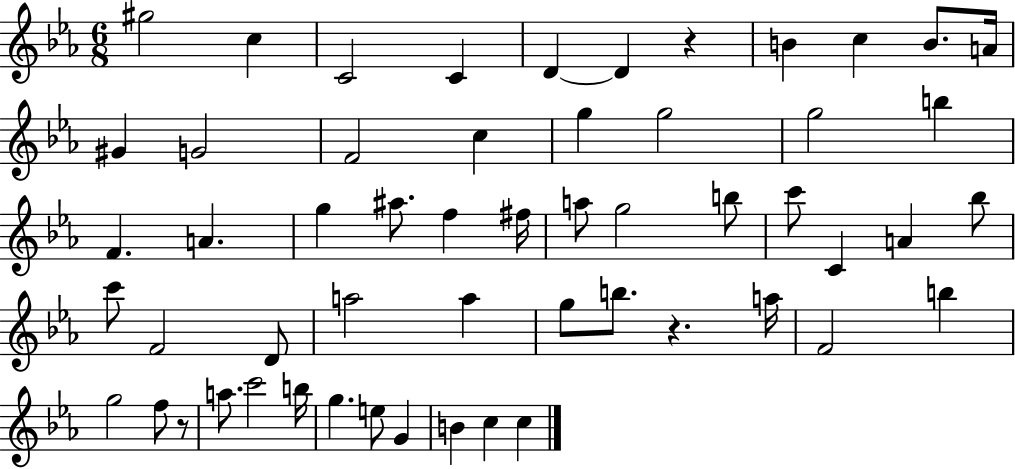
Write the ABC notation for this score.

X:1
T:
M:6/8
L:1/8
K:Eb
^g4 c2 | C4 C2 | D2- D2 z2 | =B2 c2 =B3/2 =A/2 |
^G2 =G4 | F4 c2 | g2 g4 | g4 =b2 |
F3 =A3 | g2 ^a3/2 f2 ^f/2 | =a g4 =b | c' C2 =A2 b |
c' F4 D | =a4 =a2 | g =b3/2 z3 =a/2 | F4 =b2 |
g4 f z | =a3/2 c'4 =b/2 | g3 =e G2 | =B2 c2 c2 |]